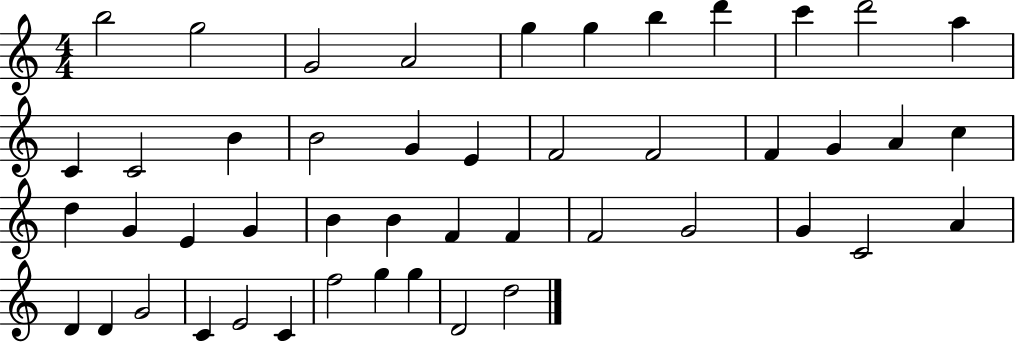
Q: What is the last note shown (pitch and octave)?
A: D5